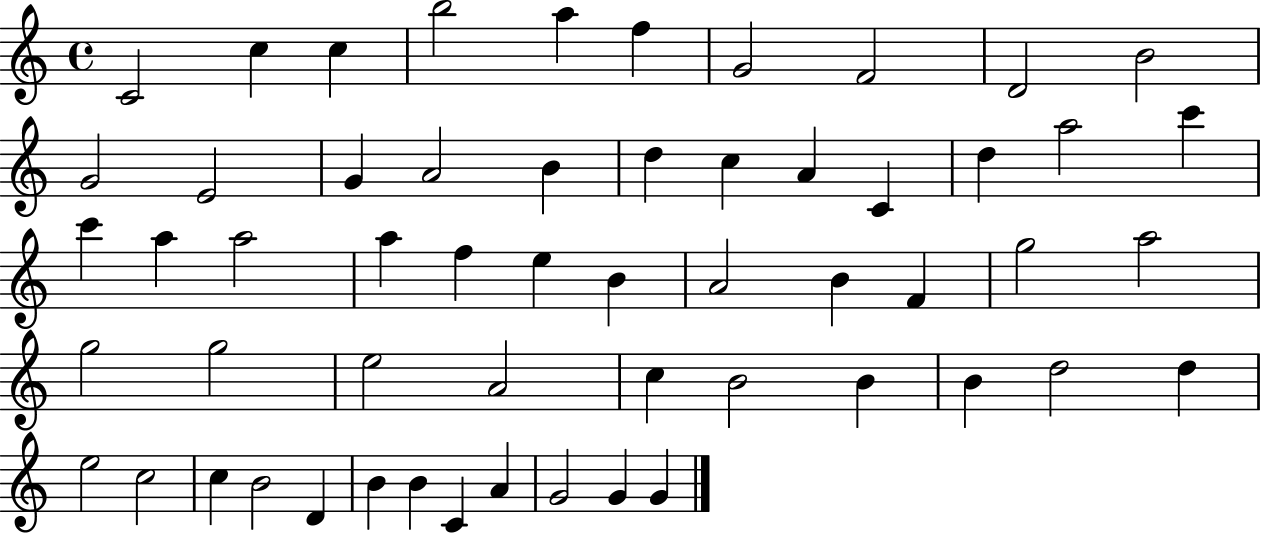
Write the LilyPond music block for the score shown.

{
  \clef treble
  \time 4/4
  \defaultTimeSignature
  \key c \major
  c'2 c''4 c''4 | b''2 a''4 f''4 | g'2 f'2 | d'2 b'2 | \break g'2 e'2 | g'4 a'2 b'4 | d''4 c''4 a'4 c'4 | d''4 a''2 c'''4 | \break c'''4 a''4 a''2 | a''4 f''4 e''4 b'4 | a'2 b'4 f'4 | g''2 a''2 | \break g''2 g''2 | e''2 a'2 | c''4 b'2 b'4 | b'4 d''2 d''4 | \break e''2 c''2 | c''4 b'2 d'4 | b'4 b'4 c'4 a'4 | g'2 g'4 g'4 | \break \bar "|."
}